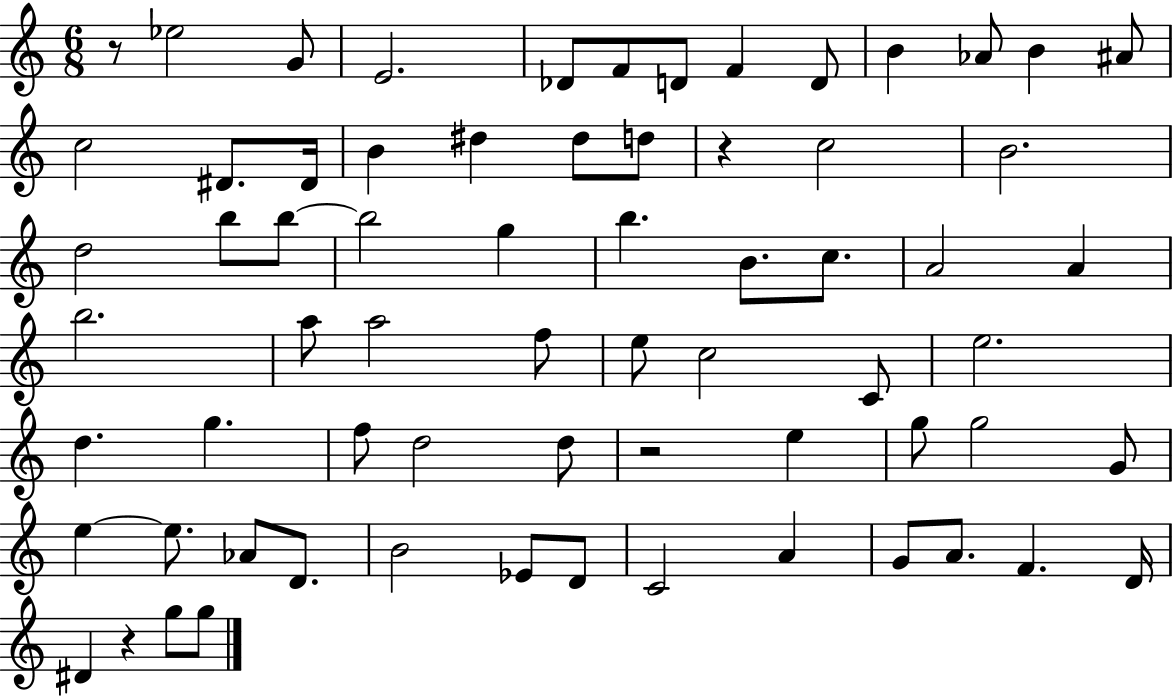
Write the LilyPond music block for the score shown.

{
  \clef treble
  \numericTimeSignature
  \time 6/8
  \key c \major
  r8 ees''2 g'8 | e'2. | des'8 f'8 d'8 f'4 d'8 | b'4 aes'8 b'4 ais'8 | \break c''2 dis'8. dis'16 | b'4 dis''4 dis''8 d''8 | r4 c''2 | b'2. | \break d''2 b''8 b''8~ | b''2 g''4 | b''4. b'8. c''8. | a'2 a'4 | \break b''2. | a''8 a''2 f''8 | e''8 c''2 c'8 | e''2. | \break d''4. g''4. | f''8 d''2 d''8 | r2 e''4 | g''8 g''2 g'8 | \break e''4~ e''8. aes'8 d'8. | b'2 ees'8 d'8 | c'2 a'4 | g'8 a'8. f'4. d'16 | \break dis'4 r4 g''8 g''8 | \bar "|."
}